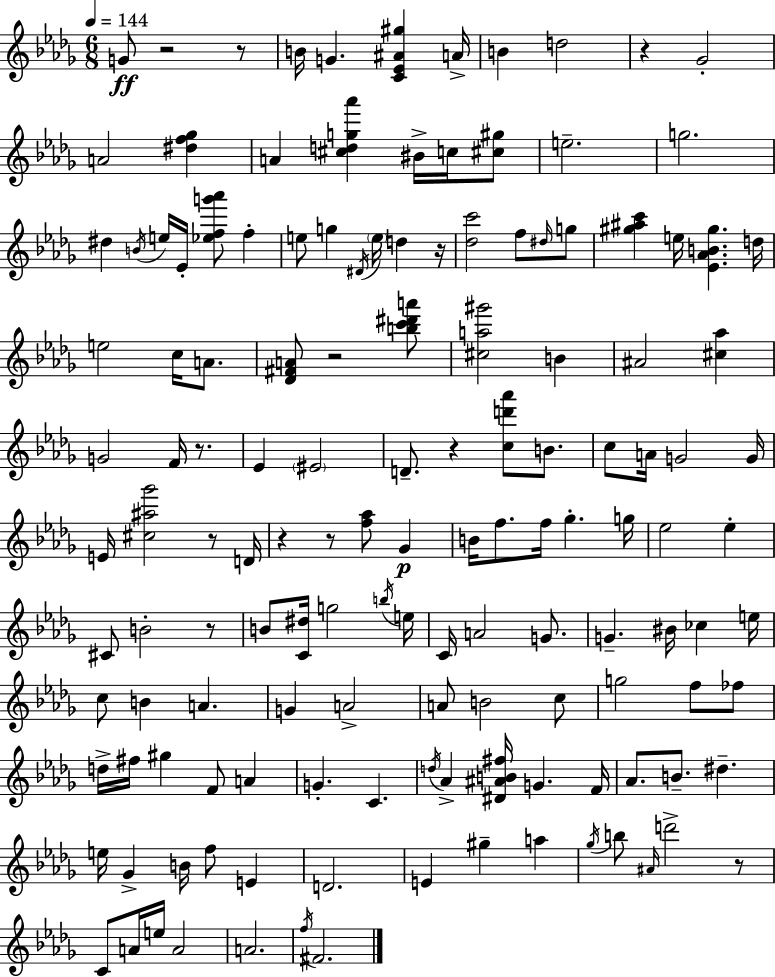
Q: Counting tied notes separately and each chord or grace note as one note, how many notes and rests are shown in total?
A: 140